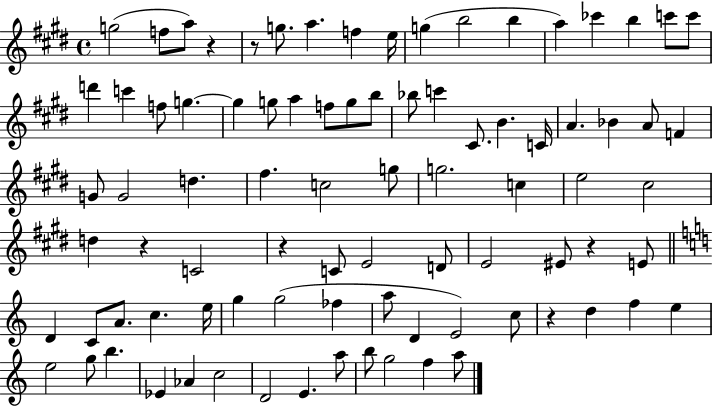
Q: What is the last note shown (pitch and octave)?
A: A5